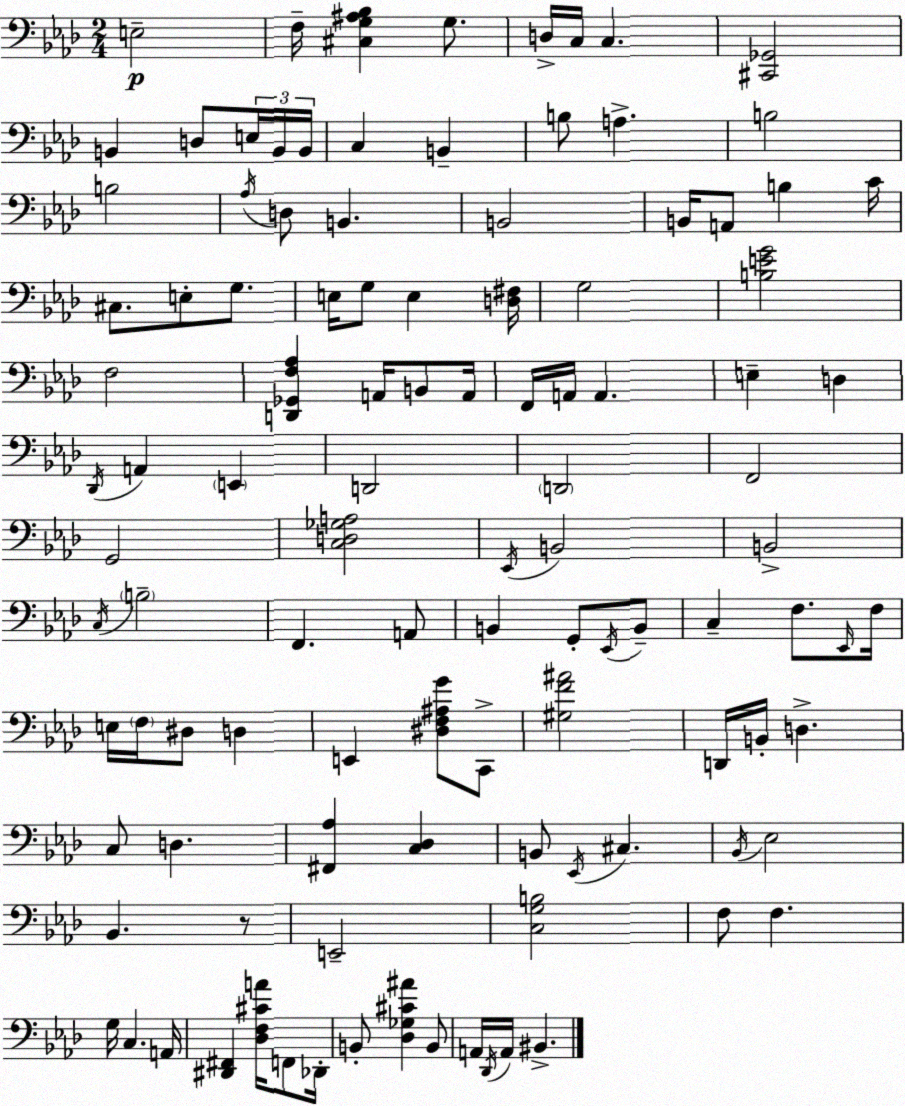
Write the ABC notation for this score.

X:1
T:
M:2/4
L:1/8
K:Ab clef=bass
!p!!tenuto!=E,4 | !tenuto!F,/2 [^C,G,^A,B,]2 G,3/2 | !accent!=D,/2 C,/2 C,3 | [^C,,_G,,]4 |
=B,,2 =D, (3=E,/2 =B,,/2 =B,,/2 | C,2 !tenuto!=B,,2 | =B, !accent!=A,3 | =B,4 |
=B,4 | {/A,/2} =D, =B,,3 | =B,,4 | =B,,/2 =A,, =B,2 C/2 |
^C,3/2 .=E, G,3/2 | =E,/2 G, =E,2 [=D,^F,]/2 | G,4 | [=B,=EG]4 |
F,4 | [=D,,_G,,F,A,]2 =A,,/2 =B,, =A,,/2 | F,,/2 =A,,/2 =A,,3 | !tenuto!=E,2 =D,2 |
{/D,,/2} =A,,2 =E,,2 | =D,,4 | =D,,4 | F,,4 |
G,,4 | [C,=D,_G,=A,]4 | {/E,,/2} =B,,4 | !accent!=B,,4 |
{/C,/2} !tenuto!=B,4 | F,,3 =A,, | =B,,2 .G,, {/E,,/2} !tenuto!=B,, | !tenuto!C,2 F,3/2 {E,,/2} F,/2 |
=E,/2 F,/2 ^D, =D,2 | =E,,2 [^D,F,^A,G] !accent!C,, | [^G,F^A]4 | =D,,/2 .=B,,/2 !accent!=D,3 |
C, =D,3 | [^F,,A,]2 [C,D,]2 | =B,, {/E,,/2} ^C,3 | {/B,,/2} E,4 |
B,,3 z | !tenuto!=E,,4 | [C,G,=B,]4 | F, F,3 |
G,/2 C,3 =A,,/2 | [^D,,^F,,]2 [_D,=F,^C=A]/2 =F,, ._D,,/2 | .=B,, [D,_G,^C^A]2 =B,, | =A,,/2 {/D,,/2} =A,,/2 !accent!^B,,3 |]